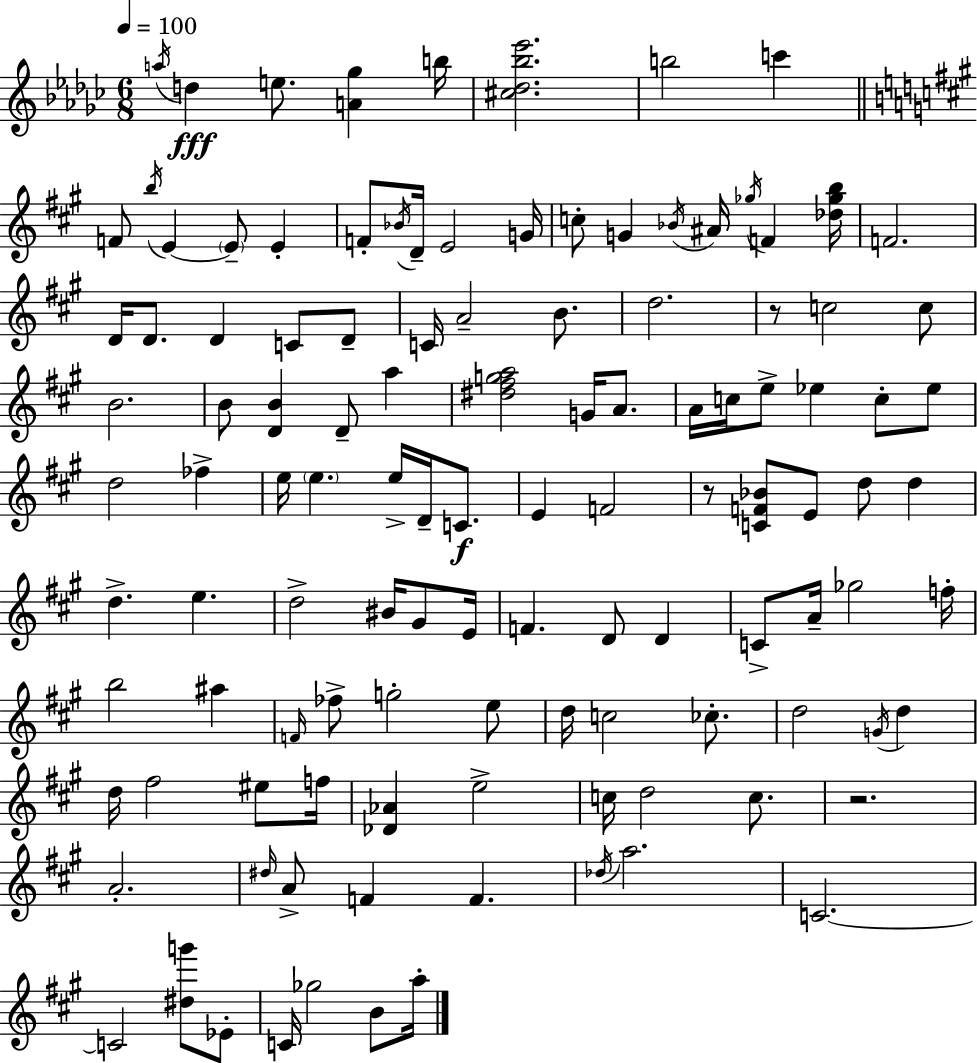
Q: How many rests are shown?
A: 3